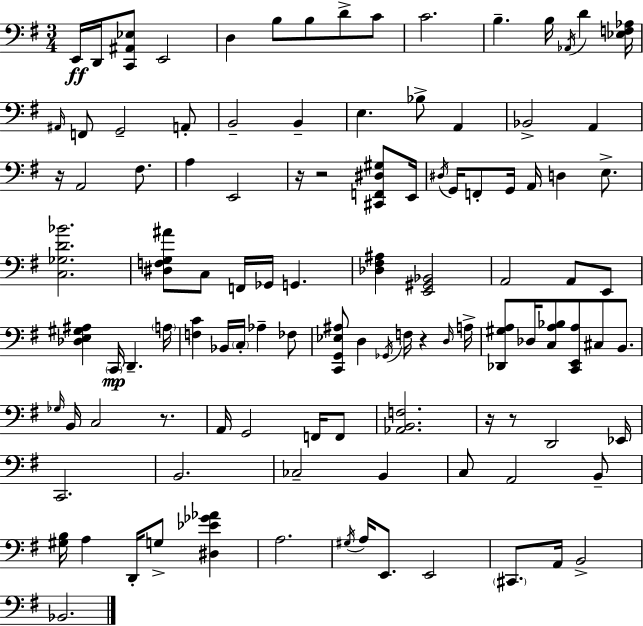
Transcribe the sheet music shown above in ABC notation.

X:1
T:
M:3/4
L:1/8
K:G clef=bass
!ff!E,,/2 D,,/2 [C,,^A,,_E,] =E,,4 | D,2 B, B, !accent!D C | C6 | !tenuto!B,3 B,/2 {/_A,,/2} D2 [_E,=F,_A,]/2 |
{^A,,/2} =F,, !tenuto!G,,4 .=A,, | !tenuto!B,,4 !tenuto!B,,2 | E,3 !accent!_B, A,,2 | !accent!_B,,4 A,,2 |
z/2 A,,4 F,3/2 | A,2 E,,4 | z/2 z4 [^C,,=F,,^D,^G,] E,,/2 | {/^D,/2} G,,/2 .=F,, G,,/2 A,,/2 =D,2 !accent!E,3/2 |
[C,_G,D_B]6 | [^D,=F,G,^A] C, =F,,/2 _G,,/2 =G,,3 | [_D,F,^A,]2 [E,,^G,,_B,,]4 | A,,4 A,, E,, |
[_D,E,^G,^A,]2 !mp!C,,/2 !tenuto!=D,,3 =A,/2 | [=F,C]2 _B,,/2 .C,/2 !tenuto!_A,2 _F, | [C,,G,,_E,^A,] D,2 {/_G,,/2} =F,/2 z2 {D,/2} !accent!=A,/2 | [_D,,^G,A,] _D,/2 [C,A,_B,] [C,,E,,A,] ^C, =B,,3/2 |
{_G,/2} B,,/2 C,4 z3/2 | A,,/2 G,,4 =F,,/2 =F,, | [_A,,B,,=F,]6 | z/2 z D,,4 _E,,/2 |
C,,6 | B,,6 | !tenuto!_C,4 B,,2 | C, A,,4 !tenuto!B,, |
[^G,B,]/2 A,2 .D,,/2 !accent!=G, [^D,_E_G_A]2 | A,6 | {/^G,/2} A,/2 E,,3/2 E,,4 | ^C,,3/2 A,,/2 !accent!B,,4 |
_B,,6 |]